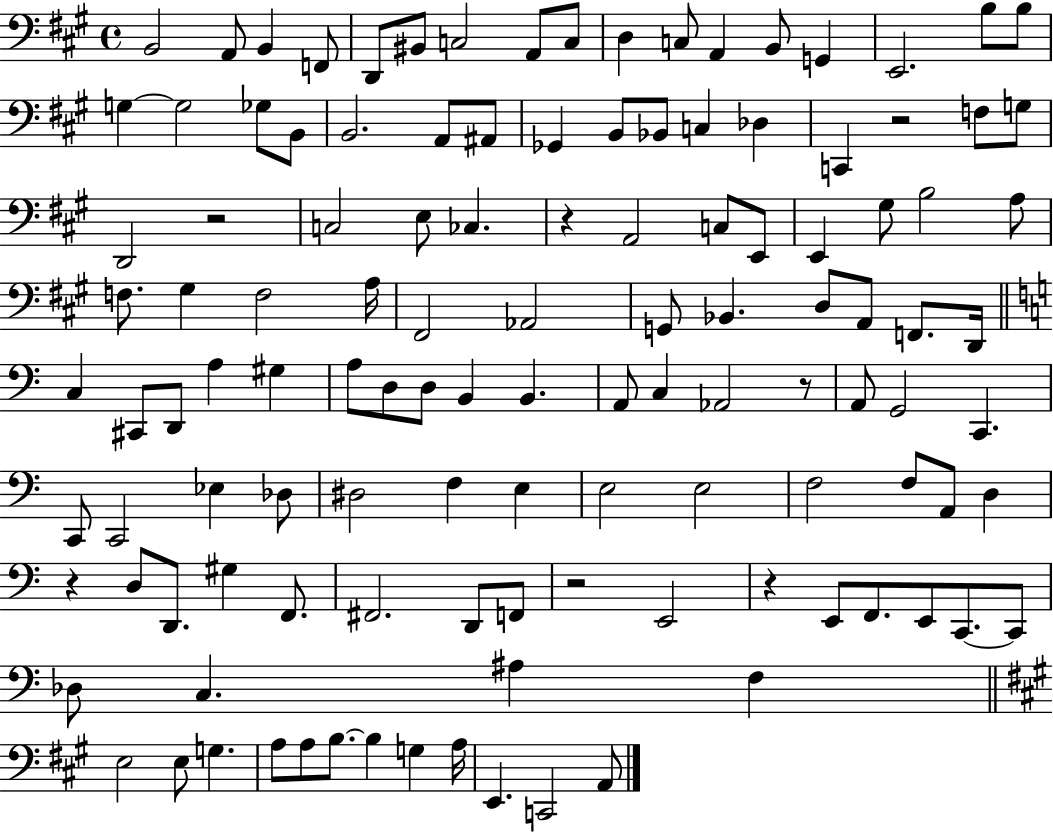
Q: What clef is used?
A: bass